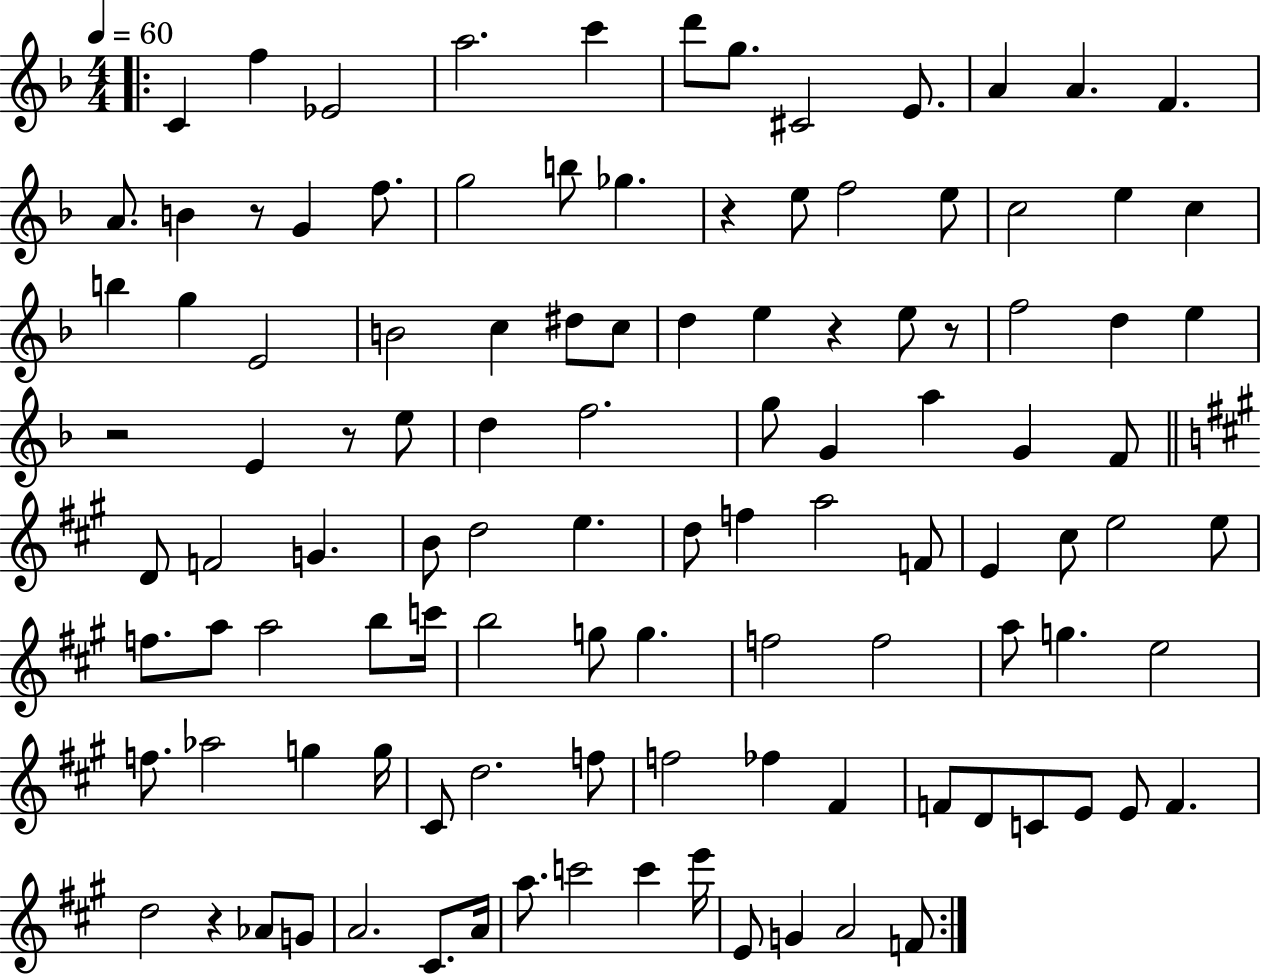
{
  \clef treble
  \numericTimeSignature
  \time 4/4
  \key f \major
  \tempo 4 = 60
  \repeat volta 2 { \bar ".|:" c'4 f''4 ees'2 | a''2. c'''4 | d'''8 g''8. cis'2 e'8. | a'4 a'4. f'4. | \break a'8. b'4 r8 g'4 f''8. | g''2 b''8 ges''4. | r4 e''8 f''2 e''8 | c''2 e''4 c''4 | \break b''4 g''4 e'2 | b'2 c''4 dis''8 c''8 | d''4 e''4 r4 e''8 r8 | f''2 d''4 e''4 | \break r2 e'4 r8 e''8 | d''4 f''2. | g''8 g'4 a''4 g'4 f'8 | \bar "||" \break \key a \major d'8 f'2 g'4. | b'8 d''2 e''4. | d''8 f''4 a''2 f'8 | e'4 cis''8 e''2 e''8 | \break f''8. a''8 a''2 b''8 c'''16 | b''2 g''8 g''4. | f''2 f''2 | a''8 g''4. e''2 | \break f''8. aes''2 g''4 g''16 | cis'8 d''2. f''8 | f''2 fes''4 fis'4 | f'8 d'8 c'8 e'8 e'8 f'4. | \break d''2 r4 aes'8 g'8 | a'2. cis'8. a'16 | a''8. c'''2 c'''4 e'''16 | e'8 g'4 a'2 f'8 | \break }
}